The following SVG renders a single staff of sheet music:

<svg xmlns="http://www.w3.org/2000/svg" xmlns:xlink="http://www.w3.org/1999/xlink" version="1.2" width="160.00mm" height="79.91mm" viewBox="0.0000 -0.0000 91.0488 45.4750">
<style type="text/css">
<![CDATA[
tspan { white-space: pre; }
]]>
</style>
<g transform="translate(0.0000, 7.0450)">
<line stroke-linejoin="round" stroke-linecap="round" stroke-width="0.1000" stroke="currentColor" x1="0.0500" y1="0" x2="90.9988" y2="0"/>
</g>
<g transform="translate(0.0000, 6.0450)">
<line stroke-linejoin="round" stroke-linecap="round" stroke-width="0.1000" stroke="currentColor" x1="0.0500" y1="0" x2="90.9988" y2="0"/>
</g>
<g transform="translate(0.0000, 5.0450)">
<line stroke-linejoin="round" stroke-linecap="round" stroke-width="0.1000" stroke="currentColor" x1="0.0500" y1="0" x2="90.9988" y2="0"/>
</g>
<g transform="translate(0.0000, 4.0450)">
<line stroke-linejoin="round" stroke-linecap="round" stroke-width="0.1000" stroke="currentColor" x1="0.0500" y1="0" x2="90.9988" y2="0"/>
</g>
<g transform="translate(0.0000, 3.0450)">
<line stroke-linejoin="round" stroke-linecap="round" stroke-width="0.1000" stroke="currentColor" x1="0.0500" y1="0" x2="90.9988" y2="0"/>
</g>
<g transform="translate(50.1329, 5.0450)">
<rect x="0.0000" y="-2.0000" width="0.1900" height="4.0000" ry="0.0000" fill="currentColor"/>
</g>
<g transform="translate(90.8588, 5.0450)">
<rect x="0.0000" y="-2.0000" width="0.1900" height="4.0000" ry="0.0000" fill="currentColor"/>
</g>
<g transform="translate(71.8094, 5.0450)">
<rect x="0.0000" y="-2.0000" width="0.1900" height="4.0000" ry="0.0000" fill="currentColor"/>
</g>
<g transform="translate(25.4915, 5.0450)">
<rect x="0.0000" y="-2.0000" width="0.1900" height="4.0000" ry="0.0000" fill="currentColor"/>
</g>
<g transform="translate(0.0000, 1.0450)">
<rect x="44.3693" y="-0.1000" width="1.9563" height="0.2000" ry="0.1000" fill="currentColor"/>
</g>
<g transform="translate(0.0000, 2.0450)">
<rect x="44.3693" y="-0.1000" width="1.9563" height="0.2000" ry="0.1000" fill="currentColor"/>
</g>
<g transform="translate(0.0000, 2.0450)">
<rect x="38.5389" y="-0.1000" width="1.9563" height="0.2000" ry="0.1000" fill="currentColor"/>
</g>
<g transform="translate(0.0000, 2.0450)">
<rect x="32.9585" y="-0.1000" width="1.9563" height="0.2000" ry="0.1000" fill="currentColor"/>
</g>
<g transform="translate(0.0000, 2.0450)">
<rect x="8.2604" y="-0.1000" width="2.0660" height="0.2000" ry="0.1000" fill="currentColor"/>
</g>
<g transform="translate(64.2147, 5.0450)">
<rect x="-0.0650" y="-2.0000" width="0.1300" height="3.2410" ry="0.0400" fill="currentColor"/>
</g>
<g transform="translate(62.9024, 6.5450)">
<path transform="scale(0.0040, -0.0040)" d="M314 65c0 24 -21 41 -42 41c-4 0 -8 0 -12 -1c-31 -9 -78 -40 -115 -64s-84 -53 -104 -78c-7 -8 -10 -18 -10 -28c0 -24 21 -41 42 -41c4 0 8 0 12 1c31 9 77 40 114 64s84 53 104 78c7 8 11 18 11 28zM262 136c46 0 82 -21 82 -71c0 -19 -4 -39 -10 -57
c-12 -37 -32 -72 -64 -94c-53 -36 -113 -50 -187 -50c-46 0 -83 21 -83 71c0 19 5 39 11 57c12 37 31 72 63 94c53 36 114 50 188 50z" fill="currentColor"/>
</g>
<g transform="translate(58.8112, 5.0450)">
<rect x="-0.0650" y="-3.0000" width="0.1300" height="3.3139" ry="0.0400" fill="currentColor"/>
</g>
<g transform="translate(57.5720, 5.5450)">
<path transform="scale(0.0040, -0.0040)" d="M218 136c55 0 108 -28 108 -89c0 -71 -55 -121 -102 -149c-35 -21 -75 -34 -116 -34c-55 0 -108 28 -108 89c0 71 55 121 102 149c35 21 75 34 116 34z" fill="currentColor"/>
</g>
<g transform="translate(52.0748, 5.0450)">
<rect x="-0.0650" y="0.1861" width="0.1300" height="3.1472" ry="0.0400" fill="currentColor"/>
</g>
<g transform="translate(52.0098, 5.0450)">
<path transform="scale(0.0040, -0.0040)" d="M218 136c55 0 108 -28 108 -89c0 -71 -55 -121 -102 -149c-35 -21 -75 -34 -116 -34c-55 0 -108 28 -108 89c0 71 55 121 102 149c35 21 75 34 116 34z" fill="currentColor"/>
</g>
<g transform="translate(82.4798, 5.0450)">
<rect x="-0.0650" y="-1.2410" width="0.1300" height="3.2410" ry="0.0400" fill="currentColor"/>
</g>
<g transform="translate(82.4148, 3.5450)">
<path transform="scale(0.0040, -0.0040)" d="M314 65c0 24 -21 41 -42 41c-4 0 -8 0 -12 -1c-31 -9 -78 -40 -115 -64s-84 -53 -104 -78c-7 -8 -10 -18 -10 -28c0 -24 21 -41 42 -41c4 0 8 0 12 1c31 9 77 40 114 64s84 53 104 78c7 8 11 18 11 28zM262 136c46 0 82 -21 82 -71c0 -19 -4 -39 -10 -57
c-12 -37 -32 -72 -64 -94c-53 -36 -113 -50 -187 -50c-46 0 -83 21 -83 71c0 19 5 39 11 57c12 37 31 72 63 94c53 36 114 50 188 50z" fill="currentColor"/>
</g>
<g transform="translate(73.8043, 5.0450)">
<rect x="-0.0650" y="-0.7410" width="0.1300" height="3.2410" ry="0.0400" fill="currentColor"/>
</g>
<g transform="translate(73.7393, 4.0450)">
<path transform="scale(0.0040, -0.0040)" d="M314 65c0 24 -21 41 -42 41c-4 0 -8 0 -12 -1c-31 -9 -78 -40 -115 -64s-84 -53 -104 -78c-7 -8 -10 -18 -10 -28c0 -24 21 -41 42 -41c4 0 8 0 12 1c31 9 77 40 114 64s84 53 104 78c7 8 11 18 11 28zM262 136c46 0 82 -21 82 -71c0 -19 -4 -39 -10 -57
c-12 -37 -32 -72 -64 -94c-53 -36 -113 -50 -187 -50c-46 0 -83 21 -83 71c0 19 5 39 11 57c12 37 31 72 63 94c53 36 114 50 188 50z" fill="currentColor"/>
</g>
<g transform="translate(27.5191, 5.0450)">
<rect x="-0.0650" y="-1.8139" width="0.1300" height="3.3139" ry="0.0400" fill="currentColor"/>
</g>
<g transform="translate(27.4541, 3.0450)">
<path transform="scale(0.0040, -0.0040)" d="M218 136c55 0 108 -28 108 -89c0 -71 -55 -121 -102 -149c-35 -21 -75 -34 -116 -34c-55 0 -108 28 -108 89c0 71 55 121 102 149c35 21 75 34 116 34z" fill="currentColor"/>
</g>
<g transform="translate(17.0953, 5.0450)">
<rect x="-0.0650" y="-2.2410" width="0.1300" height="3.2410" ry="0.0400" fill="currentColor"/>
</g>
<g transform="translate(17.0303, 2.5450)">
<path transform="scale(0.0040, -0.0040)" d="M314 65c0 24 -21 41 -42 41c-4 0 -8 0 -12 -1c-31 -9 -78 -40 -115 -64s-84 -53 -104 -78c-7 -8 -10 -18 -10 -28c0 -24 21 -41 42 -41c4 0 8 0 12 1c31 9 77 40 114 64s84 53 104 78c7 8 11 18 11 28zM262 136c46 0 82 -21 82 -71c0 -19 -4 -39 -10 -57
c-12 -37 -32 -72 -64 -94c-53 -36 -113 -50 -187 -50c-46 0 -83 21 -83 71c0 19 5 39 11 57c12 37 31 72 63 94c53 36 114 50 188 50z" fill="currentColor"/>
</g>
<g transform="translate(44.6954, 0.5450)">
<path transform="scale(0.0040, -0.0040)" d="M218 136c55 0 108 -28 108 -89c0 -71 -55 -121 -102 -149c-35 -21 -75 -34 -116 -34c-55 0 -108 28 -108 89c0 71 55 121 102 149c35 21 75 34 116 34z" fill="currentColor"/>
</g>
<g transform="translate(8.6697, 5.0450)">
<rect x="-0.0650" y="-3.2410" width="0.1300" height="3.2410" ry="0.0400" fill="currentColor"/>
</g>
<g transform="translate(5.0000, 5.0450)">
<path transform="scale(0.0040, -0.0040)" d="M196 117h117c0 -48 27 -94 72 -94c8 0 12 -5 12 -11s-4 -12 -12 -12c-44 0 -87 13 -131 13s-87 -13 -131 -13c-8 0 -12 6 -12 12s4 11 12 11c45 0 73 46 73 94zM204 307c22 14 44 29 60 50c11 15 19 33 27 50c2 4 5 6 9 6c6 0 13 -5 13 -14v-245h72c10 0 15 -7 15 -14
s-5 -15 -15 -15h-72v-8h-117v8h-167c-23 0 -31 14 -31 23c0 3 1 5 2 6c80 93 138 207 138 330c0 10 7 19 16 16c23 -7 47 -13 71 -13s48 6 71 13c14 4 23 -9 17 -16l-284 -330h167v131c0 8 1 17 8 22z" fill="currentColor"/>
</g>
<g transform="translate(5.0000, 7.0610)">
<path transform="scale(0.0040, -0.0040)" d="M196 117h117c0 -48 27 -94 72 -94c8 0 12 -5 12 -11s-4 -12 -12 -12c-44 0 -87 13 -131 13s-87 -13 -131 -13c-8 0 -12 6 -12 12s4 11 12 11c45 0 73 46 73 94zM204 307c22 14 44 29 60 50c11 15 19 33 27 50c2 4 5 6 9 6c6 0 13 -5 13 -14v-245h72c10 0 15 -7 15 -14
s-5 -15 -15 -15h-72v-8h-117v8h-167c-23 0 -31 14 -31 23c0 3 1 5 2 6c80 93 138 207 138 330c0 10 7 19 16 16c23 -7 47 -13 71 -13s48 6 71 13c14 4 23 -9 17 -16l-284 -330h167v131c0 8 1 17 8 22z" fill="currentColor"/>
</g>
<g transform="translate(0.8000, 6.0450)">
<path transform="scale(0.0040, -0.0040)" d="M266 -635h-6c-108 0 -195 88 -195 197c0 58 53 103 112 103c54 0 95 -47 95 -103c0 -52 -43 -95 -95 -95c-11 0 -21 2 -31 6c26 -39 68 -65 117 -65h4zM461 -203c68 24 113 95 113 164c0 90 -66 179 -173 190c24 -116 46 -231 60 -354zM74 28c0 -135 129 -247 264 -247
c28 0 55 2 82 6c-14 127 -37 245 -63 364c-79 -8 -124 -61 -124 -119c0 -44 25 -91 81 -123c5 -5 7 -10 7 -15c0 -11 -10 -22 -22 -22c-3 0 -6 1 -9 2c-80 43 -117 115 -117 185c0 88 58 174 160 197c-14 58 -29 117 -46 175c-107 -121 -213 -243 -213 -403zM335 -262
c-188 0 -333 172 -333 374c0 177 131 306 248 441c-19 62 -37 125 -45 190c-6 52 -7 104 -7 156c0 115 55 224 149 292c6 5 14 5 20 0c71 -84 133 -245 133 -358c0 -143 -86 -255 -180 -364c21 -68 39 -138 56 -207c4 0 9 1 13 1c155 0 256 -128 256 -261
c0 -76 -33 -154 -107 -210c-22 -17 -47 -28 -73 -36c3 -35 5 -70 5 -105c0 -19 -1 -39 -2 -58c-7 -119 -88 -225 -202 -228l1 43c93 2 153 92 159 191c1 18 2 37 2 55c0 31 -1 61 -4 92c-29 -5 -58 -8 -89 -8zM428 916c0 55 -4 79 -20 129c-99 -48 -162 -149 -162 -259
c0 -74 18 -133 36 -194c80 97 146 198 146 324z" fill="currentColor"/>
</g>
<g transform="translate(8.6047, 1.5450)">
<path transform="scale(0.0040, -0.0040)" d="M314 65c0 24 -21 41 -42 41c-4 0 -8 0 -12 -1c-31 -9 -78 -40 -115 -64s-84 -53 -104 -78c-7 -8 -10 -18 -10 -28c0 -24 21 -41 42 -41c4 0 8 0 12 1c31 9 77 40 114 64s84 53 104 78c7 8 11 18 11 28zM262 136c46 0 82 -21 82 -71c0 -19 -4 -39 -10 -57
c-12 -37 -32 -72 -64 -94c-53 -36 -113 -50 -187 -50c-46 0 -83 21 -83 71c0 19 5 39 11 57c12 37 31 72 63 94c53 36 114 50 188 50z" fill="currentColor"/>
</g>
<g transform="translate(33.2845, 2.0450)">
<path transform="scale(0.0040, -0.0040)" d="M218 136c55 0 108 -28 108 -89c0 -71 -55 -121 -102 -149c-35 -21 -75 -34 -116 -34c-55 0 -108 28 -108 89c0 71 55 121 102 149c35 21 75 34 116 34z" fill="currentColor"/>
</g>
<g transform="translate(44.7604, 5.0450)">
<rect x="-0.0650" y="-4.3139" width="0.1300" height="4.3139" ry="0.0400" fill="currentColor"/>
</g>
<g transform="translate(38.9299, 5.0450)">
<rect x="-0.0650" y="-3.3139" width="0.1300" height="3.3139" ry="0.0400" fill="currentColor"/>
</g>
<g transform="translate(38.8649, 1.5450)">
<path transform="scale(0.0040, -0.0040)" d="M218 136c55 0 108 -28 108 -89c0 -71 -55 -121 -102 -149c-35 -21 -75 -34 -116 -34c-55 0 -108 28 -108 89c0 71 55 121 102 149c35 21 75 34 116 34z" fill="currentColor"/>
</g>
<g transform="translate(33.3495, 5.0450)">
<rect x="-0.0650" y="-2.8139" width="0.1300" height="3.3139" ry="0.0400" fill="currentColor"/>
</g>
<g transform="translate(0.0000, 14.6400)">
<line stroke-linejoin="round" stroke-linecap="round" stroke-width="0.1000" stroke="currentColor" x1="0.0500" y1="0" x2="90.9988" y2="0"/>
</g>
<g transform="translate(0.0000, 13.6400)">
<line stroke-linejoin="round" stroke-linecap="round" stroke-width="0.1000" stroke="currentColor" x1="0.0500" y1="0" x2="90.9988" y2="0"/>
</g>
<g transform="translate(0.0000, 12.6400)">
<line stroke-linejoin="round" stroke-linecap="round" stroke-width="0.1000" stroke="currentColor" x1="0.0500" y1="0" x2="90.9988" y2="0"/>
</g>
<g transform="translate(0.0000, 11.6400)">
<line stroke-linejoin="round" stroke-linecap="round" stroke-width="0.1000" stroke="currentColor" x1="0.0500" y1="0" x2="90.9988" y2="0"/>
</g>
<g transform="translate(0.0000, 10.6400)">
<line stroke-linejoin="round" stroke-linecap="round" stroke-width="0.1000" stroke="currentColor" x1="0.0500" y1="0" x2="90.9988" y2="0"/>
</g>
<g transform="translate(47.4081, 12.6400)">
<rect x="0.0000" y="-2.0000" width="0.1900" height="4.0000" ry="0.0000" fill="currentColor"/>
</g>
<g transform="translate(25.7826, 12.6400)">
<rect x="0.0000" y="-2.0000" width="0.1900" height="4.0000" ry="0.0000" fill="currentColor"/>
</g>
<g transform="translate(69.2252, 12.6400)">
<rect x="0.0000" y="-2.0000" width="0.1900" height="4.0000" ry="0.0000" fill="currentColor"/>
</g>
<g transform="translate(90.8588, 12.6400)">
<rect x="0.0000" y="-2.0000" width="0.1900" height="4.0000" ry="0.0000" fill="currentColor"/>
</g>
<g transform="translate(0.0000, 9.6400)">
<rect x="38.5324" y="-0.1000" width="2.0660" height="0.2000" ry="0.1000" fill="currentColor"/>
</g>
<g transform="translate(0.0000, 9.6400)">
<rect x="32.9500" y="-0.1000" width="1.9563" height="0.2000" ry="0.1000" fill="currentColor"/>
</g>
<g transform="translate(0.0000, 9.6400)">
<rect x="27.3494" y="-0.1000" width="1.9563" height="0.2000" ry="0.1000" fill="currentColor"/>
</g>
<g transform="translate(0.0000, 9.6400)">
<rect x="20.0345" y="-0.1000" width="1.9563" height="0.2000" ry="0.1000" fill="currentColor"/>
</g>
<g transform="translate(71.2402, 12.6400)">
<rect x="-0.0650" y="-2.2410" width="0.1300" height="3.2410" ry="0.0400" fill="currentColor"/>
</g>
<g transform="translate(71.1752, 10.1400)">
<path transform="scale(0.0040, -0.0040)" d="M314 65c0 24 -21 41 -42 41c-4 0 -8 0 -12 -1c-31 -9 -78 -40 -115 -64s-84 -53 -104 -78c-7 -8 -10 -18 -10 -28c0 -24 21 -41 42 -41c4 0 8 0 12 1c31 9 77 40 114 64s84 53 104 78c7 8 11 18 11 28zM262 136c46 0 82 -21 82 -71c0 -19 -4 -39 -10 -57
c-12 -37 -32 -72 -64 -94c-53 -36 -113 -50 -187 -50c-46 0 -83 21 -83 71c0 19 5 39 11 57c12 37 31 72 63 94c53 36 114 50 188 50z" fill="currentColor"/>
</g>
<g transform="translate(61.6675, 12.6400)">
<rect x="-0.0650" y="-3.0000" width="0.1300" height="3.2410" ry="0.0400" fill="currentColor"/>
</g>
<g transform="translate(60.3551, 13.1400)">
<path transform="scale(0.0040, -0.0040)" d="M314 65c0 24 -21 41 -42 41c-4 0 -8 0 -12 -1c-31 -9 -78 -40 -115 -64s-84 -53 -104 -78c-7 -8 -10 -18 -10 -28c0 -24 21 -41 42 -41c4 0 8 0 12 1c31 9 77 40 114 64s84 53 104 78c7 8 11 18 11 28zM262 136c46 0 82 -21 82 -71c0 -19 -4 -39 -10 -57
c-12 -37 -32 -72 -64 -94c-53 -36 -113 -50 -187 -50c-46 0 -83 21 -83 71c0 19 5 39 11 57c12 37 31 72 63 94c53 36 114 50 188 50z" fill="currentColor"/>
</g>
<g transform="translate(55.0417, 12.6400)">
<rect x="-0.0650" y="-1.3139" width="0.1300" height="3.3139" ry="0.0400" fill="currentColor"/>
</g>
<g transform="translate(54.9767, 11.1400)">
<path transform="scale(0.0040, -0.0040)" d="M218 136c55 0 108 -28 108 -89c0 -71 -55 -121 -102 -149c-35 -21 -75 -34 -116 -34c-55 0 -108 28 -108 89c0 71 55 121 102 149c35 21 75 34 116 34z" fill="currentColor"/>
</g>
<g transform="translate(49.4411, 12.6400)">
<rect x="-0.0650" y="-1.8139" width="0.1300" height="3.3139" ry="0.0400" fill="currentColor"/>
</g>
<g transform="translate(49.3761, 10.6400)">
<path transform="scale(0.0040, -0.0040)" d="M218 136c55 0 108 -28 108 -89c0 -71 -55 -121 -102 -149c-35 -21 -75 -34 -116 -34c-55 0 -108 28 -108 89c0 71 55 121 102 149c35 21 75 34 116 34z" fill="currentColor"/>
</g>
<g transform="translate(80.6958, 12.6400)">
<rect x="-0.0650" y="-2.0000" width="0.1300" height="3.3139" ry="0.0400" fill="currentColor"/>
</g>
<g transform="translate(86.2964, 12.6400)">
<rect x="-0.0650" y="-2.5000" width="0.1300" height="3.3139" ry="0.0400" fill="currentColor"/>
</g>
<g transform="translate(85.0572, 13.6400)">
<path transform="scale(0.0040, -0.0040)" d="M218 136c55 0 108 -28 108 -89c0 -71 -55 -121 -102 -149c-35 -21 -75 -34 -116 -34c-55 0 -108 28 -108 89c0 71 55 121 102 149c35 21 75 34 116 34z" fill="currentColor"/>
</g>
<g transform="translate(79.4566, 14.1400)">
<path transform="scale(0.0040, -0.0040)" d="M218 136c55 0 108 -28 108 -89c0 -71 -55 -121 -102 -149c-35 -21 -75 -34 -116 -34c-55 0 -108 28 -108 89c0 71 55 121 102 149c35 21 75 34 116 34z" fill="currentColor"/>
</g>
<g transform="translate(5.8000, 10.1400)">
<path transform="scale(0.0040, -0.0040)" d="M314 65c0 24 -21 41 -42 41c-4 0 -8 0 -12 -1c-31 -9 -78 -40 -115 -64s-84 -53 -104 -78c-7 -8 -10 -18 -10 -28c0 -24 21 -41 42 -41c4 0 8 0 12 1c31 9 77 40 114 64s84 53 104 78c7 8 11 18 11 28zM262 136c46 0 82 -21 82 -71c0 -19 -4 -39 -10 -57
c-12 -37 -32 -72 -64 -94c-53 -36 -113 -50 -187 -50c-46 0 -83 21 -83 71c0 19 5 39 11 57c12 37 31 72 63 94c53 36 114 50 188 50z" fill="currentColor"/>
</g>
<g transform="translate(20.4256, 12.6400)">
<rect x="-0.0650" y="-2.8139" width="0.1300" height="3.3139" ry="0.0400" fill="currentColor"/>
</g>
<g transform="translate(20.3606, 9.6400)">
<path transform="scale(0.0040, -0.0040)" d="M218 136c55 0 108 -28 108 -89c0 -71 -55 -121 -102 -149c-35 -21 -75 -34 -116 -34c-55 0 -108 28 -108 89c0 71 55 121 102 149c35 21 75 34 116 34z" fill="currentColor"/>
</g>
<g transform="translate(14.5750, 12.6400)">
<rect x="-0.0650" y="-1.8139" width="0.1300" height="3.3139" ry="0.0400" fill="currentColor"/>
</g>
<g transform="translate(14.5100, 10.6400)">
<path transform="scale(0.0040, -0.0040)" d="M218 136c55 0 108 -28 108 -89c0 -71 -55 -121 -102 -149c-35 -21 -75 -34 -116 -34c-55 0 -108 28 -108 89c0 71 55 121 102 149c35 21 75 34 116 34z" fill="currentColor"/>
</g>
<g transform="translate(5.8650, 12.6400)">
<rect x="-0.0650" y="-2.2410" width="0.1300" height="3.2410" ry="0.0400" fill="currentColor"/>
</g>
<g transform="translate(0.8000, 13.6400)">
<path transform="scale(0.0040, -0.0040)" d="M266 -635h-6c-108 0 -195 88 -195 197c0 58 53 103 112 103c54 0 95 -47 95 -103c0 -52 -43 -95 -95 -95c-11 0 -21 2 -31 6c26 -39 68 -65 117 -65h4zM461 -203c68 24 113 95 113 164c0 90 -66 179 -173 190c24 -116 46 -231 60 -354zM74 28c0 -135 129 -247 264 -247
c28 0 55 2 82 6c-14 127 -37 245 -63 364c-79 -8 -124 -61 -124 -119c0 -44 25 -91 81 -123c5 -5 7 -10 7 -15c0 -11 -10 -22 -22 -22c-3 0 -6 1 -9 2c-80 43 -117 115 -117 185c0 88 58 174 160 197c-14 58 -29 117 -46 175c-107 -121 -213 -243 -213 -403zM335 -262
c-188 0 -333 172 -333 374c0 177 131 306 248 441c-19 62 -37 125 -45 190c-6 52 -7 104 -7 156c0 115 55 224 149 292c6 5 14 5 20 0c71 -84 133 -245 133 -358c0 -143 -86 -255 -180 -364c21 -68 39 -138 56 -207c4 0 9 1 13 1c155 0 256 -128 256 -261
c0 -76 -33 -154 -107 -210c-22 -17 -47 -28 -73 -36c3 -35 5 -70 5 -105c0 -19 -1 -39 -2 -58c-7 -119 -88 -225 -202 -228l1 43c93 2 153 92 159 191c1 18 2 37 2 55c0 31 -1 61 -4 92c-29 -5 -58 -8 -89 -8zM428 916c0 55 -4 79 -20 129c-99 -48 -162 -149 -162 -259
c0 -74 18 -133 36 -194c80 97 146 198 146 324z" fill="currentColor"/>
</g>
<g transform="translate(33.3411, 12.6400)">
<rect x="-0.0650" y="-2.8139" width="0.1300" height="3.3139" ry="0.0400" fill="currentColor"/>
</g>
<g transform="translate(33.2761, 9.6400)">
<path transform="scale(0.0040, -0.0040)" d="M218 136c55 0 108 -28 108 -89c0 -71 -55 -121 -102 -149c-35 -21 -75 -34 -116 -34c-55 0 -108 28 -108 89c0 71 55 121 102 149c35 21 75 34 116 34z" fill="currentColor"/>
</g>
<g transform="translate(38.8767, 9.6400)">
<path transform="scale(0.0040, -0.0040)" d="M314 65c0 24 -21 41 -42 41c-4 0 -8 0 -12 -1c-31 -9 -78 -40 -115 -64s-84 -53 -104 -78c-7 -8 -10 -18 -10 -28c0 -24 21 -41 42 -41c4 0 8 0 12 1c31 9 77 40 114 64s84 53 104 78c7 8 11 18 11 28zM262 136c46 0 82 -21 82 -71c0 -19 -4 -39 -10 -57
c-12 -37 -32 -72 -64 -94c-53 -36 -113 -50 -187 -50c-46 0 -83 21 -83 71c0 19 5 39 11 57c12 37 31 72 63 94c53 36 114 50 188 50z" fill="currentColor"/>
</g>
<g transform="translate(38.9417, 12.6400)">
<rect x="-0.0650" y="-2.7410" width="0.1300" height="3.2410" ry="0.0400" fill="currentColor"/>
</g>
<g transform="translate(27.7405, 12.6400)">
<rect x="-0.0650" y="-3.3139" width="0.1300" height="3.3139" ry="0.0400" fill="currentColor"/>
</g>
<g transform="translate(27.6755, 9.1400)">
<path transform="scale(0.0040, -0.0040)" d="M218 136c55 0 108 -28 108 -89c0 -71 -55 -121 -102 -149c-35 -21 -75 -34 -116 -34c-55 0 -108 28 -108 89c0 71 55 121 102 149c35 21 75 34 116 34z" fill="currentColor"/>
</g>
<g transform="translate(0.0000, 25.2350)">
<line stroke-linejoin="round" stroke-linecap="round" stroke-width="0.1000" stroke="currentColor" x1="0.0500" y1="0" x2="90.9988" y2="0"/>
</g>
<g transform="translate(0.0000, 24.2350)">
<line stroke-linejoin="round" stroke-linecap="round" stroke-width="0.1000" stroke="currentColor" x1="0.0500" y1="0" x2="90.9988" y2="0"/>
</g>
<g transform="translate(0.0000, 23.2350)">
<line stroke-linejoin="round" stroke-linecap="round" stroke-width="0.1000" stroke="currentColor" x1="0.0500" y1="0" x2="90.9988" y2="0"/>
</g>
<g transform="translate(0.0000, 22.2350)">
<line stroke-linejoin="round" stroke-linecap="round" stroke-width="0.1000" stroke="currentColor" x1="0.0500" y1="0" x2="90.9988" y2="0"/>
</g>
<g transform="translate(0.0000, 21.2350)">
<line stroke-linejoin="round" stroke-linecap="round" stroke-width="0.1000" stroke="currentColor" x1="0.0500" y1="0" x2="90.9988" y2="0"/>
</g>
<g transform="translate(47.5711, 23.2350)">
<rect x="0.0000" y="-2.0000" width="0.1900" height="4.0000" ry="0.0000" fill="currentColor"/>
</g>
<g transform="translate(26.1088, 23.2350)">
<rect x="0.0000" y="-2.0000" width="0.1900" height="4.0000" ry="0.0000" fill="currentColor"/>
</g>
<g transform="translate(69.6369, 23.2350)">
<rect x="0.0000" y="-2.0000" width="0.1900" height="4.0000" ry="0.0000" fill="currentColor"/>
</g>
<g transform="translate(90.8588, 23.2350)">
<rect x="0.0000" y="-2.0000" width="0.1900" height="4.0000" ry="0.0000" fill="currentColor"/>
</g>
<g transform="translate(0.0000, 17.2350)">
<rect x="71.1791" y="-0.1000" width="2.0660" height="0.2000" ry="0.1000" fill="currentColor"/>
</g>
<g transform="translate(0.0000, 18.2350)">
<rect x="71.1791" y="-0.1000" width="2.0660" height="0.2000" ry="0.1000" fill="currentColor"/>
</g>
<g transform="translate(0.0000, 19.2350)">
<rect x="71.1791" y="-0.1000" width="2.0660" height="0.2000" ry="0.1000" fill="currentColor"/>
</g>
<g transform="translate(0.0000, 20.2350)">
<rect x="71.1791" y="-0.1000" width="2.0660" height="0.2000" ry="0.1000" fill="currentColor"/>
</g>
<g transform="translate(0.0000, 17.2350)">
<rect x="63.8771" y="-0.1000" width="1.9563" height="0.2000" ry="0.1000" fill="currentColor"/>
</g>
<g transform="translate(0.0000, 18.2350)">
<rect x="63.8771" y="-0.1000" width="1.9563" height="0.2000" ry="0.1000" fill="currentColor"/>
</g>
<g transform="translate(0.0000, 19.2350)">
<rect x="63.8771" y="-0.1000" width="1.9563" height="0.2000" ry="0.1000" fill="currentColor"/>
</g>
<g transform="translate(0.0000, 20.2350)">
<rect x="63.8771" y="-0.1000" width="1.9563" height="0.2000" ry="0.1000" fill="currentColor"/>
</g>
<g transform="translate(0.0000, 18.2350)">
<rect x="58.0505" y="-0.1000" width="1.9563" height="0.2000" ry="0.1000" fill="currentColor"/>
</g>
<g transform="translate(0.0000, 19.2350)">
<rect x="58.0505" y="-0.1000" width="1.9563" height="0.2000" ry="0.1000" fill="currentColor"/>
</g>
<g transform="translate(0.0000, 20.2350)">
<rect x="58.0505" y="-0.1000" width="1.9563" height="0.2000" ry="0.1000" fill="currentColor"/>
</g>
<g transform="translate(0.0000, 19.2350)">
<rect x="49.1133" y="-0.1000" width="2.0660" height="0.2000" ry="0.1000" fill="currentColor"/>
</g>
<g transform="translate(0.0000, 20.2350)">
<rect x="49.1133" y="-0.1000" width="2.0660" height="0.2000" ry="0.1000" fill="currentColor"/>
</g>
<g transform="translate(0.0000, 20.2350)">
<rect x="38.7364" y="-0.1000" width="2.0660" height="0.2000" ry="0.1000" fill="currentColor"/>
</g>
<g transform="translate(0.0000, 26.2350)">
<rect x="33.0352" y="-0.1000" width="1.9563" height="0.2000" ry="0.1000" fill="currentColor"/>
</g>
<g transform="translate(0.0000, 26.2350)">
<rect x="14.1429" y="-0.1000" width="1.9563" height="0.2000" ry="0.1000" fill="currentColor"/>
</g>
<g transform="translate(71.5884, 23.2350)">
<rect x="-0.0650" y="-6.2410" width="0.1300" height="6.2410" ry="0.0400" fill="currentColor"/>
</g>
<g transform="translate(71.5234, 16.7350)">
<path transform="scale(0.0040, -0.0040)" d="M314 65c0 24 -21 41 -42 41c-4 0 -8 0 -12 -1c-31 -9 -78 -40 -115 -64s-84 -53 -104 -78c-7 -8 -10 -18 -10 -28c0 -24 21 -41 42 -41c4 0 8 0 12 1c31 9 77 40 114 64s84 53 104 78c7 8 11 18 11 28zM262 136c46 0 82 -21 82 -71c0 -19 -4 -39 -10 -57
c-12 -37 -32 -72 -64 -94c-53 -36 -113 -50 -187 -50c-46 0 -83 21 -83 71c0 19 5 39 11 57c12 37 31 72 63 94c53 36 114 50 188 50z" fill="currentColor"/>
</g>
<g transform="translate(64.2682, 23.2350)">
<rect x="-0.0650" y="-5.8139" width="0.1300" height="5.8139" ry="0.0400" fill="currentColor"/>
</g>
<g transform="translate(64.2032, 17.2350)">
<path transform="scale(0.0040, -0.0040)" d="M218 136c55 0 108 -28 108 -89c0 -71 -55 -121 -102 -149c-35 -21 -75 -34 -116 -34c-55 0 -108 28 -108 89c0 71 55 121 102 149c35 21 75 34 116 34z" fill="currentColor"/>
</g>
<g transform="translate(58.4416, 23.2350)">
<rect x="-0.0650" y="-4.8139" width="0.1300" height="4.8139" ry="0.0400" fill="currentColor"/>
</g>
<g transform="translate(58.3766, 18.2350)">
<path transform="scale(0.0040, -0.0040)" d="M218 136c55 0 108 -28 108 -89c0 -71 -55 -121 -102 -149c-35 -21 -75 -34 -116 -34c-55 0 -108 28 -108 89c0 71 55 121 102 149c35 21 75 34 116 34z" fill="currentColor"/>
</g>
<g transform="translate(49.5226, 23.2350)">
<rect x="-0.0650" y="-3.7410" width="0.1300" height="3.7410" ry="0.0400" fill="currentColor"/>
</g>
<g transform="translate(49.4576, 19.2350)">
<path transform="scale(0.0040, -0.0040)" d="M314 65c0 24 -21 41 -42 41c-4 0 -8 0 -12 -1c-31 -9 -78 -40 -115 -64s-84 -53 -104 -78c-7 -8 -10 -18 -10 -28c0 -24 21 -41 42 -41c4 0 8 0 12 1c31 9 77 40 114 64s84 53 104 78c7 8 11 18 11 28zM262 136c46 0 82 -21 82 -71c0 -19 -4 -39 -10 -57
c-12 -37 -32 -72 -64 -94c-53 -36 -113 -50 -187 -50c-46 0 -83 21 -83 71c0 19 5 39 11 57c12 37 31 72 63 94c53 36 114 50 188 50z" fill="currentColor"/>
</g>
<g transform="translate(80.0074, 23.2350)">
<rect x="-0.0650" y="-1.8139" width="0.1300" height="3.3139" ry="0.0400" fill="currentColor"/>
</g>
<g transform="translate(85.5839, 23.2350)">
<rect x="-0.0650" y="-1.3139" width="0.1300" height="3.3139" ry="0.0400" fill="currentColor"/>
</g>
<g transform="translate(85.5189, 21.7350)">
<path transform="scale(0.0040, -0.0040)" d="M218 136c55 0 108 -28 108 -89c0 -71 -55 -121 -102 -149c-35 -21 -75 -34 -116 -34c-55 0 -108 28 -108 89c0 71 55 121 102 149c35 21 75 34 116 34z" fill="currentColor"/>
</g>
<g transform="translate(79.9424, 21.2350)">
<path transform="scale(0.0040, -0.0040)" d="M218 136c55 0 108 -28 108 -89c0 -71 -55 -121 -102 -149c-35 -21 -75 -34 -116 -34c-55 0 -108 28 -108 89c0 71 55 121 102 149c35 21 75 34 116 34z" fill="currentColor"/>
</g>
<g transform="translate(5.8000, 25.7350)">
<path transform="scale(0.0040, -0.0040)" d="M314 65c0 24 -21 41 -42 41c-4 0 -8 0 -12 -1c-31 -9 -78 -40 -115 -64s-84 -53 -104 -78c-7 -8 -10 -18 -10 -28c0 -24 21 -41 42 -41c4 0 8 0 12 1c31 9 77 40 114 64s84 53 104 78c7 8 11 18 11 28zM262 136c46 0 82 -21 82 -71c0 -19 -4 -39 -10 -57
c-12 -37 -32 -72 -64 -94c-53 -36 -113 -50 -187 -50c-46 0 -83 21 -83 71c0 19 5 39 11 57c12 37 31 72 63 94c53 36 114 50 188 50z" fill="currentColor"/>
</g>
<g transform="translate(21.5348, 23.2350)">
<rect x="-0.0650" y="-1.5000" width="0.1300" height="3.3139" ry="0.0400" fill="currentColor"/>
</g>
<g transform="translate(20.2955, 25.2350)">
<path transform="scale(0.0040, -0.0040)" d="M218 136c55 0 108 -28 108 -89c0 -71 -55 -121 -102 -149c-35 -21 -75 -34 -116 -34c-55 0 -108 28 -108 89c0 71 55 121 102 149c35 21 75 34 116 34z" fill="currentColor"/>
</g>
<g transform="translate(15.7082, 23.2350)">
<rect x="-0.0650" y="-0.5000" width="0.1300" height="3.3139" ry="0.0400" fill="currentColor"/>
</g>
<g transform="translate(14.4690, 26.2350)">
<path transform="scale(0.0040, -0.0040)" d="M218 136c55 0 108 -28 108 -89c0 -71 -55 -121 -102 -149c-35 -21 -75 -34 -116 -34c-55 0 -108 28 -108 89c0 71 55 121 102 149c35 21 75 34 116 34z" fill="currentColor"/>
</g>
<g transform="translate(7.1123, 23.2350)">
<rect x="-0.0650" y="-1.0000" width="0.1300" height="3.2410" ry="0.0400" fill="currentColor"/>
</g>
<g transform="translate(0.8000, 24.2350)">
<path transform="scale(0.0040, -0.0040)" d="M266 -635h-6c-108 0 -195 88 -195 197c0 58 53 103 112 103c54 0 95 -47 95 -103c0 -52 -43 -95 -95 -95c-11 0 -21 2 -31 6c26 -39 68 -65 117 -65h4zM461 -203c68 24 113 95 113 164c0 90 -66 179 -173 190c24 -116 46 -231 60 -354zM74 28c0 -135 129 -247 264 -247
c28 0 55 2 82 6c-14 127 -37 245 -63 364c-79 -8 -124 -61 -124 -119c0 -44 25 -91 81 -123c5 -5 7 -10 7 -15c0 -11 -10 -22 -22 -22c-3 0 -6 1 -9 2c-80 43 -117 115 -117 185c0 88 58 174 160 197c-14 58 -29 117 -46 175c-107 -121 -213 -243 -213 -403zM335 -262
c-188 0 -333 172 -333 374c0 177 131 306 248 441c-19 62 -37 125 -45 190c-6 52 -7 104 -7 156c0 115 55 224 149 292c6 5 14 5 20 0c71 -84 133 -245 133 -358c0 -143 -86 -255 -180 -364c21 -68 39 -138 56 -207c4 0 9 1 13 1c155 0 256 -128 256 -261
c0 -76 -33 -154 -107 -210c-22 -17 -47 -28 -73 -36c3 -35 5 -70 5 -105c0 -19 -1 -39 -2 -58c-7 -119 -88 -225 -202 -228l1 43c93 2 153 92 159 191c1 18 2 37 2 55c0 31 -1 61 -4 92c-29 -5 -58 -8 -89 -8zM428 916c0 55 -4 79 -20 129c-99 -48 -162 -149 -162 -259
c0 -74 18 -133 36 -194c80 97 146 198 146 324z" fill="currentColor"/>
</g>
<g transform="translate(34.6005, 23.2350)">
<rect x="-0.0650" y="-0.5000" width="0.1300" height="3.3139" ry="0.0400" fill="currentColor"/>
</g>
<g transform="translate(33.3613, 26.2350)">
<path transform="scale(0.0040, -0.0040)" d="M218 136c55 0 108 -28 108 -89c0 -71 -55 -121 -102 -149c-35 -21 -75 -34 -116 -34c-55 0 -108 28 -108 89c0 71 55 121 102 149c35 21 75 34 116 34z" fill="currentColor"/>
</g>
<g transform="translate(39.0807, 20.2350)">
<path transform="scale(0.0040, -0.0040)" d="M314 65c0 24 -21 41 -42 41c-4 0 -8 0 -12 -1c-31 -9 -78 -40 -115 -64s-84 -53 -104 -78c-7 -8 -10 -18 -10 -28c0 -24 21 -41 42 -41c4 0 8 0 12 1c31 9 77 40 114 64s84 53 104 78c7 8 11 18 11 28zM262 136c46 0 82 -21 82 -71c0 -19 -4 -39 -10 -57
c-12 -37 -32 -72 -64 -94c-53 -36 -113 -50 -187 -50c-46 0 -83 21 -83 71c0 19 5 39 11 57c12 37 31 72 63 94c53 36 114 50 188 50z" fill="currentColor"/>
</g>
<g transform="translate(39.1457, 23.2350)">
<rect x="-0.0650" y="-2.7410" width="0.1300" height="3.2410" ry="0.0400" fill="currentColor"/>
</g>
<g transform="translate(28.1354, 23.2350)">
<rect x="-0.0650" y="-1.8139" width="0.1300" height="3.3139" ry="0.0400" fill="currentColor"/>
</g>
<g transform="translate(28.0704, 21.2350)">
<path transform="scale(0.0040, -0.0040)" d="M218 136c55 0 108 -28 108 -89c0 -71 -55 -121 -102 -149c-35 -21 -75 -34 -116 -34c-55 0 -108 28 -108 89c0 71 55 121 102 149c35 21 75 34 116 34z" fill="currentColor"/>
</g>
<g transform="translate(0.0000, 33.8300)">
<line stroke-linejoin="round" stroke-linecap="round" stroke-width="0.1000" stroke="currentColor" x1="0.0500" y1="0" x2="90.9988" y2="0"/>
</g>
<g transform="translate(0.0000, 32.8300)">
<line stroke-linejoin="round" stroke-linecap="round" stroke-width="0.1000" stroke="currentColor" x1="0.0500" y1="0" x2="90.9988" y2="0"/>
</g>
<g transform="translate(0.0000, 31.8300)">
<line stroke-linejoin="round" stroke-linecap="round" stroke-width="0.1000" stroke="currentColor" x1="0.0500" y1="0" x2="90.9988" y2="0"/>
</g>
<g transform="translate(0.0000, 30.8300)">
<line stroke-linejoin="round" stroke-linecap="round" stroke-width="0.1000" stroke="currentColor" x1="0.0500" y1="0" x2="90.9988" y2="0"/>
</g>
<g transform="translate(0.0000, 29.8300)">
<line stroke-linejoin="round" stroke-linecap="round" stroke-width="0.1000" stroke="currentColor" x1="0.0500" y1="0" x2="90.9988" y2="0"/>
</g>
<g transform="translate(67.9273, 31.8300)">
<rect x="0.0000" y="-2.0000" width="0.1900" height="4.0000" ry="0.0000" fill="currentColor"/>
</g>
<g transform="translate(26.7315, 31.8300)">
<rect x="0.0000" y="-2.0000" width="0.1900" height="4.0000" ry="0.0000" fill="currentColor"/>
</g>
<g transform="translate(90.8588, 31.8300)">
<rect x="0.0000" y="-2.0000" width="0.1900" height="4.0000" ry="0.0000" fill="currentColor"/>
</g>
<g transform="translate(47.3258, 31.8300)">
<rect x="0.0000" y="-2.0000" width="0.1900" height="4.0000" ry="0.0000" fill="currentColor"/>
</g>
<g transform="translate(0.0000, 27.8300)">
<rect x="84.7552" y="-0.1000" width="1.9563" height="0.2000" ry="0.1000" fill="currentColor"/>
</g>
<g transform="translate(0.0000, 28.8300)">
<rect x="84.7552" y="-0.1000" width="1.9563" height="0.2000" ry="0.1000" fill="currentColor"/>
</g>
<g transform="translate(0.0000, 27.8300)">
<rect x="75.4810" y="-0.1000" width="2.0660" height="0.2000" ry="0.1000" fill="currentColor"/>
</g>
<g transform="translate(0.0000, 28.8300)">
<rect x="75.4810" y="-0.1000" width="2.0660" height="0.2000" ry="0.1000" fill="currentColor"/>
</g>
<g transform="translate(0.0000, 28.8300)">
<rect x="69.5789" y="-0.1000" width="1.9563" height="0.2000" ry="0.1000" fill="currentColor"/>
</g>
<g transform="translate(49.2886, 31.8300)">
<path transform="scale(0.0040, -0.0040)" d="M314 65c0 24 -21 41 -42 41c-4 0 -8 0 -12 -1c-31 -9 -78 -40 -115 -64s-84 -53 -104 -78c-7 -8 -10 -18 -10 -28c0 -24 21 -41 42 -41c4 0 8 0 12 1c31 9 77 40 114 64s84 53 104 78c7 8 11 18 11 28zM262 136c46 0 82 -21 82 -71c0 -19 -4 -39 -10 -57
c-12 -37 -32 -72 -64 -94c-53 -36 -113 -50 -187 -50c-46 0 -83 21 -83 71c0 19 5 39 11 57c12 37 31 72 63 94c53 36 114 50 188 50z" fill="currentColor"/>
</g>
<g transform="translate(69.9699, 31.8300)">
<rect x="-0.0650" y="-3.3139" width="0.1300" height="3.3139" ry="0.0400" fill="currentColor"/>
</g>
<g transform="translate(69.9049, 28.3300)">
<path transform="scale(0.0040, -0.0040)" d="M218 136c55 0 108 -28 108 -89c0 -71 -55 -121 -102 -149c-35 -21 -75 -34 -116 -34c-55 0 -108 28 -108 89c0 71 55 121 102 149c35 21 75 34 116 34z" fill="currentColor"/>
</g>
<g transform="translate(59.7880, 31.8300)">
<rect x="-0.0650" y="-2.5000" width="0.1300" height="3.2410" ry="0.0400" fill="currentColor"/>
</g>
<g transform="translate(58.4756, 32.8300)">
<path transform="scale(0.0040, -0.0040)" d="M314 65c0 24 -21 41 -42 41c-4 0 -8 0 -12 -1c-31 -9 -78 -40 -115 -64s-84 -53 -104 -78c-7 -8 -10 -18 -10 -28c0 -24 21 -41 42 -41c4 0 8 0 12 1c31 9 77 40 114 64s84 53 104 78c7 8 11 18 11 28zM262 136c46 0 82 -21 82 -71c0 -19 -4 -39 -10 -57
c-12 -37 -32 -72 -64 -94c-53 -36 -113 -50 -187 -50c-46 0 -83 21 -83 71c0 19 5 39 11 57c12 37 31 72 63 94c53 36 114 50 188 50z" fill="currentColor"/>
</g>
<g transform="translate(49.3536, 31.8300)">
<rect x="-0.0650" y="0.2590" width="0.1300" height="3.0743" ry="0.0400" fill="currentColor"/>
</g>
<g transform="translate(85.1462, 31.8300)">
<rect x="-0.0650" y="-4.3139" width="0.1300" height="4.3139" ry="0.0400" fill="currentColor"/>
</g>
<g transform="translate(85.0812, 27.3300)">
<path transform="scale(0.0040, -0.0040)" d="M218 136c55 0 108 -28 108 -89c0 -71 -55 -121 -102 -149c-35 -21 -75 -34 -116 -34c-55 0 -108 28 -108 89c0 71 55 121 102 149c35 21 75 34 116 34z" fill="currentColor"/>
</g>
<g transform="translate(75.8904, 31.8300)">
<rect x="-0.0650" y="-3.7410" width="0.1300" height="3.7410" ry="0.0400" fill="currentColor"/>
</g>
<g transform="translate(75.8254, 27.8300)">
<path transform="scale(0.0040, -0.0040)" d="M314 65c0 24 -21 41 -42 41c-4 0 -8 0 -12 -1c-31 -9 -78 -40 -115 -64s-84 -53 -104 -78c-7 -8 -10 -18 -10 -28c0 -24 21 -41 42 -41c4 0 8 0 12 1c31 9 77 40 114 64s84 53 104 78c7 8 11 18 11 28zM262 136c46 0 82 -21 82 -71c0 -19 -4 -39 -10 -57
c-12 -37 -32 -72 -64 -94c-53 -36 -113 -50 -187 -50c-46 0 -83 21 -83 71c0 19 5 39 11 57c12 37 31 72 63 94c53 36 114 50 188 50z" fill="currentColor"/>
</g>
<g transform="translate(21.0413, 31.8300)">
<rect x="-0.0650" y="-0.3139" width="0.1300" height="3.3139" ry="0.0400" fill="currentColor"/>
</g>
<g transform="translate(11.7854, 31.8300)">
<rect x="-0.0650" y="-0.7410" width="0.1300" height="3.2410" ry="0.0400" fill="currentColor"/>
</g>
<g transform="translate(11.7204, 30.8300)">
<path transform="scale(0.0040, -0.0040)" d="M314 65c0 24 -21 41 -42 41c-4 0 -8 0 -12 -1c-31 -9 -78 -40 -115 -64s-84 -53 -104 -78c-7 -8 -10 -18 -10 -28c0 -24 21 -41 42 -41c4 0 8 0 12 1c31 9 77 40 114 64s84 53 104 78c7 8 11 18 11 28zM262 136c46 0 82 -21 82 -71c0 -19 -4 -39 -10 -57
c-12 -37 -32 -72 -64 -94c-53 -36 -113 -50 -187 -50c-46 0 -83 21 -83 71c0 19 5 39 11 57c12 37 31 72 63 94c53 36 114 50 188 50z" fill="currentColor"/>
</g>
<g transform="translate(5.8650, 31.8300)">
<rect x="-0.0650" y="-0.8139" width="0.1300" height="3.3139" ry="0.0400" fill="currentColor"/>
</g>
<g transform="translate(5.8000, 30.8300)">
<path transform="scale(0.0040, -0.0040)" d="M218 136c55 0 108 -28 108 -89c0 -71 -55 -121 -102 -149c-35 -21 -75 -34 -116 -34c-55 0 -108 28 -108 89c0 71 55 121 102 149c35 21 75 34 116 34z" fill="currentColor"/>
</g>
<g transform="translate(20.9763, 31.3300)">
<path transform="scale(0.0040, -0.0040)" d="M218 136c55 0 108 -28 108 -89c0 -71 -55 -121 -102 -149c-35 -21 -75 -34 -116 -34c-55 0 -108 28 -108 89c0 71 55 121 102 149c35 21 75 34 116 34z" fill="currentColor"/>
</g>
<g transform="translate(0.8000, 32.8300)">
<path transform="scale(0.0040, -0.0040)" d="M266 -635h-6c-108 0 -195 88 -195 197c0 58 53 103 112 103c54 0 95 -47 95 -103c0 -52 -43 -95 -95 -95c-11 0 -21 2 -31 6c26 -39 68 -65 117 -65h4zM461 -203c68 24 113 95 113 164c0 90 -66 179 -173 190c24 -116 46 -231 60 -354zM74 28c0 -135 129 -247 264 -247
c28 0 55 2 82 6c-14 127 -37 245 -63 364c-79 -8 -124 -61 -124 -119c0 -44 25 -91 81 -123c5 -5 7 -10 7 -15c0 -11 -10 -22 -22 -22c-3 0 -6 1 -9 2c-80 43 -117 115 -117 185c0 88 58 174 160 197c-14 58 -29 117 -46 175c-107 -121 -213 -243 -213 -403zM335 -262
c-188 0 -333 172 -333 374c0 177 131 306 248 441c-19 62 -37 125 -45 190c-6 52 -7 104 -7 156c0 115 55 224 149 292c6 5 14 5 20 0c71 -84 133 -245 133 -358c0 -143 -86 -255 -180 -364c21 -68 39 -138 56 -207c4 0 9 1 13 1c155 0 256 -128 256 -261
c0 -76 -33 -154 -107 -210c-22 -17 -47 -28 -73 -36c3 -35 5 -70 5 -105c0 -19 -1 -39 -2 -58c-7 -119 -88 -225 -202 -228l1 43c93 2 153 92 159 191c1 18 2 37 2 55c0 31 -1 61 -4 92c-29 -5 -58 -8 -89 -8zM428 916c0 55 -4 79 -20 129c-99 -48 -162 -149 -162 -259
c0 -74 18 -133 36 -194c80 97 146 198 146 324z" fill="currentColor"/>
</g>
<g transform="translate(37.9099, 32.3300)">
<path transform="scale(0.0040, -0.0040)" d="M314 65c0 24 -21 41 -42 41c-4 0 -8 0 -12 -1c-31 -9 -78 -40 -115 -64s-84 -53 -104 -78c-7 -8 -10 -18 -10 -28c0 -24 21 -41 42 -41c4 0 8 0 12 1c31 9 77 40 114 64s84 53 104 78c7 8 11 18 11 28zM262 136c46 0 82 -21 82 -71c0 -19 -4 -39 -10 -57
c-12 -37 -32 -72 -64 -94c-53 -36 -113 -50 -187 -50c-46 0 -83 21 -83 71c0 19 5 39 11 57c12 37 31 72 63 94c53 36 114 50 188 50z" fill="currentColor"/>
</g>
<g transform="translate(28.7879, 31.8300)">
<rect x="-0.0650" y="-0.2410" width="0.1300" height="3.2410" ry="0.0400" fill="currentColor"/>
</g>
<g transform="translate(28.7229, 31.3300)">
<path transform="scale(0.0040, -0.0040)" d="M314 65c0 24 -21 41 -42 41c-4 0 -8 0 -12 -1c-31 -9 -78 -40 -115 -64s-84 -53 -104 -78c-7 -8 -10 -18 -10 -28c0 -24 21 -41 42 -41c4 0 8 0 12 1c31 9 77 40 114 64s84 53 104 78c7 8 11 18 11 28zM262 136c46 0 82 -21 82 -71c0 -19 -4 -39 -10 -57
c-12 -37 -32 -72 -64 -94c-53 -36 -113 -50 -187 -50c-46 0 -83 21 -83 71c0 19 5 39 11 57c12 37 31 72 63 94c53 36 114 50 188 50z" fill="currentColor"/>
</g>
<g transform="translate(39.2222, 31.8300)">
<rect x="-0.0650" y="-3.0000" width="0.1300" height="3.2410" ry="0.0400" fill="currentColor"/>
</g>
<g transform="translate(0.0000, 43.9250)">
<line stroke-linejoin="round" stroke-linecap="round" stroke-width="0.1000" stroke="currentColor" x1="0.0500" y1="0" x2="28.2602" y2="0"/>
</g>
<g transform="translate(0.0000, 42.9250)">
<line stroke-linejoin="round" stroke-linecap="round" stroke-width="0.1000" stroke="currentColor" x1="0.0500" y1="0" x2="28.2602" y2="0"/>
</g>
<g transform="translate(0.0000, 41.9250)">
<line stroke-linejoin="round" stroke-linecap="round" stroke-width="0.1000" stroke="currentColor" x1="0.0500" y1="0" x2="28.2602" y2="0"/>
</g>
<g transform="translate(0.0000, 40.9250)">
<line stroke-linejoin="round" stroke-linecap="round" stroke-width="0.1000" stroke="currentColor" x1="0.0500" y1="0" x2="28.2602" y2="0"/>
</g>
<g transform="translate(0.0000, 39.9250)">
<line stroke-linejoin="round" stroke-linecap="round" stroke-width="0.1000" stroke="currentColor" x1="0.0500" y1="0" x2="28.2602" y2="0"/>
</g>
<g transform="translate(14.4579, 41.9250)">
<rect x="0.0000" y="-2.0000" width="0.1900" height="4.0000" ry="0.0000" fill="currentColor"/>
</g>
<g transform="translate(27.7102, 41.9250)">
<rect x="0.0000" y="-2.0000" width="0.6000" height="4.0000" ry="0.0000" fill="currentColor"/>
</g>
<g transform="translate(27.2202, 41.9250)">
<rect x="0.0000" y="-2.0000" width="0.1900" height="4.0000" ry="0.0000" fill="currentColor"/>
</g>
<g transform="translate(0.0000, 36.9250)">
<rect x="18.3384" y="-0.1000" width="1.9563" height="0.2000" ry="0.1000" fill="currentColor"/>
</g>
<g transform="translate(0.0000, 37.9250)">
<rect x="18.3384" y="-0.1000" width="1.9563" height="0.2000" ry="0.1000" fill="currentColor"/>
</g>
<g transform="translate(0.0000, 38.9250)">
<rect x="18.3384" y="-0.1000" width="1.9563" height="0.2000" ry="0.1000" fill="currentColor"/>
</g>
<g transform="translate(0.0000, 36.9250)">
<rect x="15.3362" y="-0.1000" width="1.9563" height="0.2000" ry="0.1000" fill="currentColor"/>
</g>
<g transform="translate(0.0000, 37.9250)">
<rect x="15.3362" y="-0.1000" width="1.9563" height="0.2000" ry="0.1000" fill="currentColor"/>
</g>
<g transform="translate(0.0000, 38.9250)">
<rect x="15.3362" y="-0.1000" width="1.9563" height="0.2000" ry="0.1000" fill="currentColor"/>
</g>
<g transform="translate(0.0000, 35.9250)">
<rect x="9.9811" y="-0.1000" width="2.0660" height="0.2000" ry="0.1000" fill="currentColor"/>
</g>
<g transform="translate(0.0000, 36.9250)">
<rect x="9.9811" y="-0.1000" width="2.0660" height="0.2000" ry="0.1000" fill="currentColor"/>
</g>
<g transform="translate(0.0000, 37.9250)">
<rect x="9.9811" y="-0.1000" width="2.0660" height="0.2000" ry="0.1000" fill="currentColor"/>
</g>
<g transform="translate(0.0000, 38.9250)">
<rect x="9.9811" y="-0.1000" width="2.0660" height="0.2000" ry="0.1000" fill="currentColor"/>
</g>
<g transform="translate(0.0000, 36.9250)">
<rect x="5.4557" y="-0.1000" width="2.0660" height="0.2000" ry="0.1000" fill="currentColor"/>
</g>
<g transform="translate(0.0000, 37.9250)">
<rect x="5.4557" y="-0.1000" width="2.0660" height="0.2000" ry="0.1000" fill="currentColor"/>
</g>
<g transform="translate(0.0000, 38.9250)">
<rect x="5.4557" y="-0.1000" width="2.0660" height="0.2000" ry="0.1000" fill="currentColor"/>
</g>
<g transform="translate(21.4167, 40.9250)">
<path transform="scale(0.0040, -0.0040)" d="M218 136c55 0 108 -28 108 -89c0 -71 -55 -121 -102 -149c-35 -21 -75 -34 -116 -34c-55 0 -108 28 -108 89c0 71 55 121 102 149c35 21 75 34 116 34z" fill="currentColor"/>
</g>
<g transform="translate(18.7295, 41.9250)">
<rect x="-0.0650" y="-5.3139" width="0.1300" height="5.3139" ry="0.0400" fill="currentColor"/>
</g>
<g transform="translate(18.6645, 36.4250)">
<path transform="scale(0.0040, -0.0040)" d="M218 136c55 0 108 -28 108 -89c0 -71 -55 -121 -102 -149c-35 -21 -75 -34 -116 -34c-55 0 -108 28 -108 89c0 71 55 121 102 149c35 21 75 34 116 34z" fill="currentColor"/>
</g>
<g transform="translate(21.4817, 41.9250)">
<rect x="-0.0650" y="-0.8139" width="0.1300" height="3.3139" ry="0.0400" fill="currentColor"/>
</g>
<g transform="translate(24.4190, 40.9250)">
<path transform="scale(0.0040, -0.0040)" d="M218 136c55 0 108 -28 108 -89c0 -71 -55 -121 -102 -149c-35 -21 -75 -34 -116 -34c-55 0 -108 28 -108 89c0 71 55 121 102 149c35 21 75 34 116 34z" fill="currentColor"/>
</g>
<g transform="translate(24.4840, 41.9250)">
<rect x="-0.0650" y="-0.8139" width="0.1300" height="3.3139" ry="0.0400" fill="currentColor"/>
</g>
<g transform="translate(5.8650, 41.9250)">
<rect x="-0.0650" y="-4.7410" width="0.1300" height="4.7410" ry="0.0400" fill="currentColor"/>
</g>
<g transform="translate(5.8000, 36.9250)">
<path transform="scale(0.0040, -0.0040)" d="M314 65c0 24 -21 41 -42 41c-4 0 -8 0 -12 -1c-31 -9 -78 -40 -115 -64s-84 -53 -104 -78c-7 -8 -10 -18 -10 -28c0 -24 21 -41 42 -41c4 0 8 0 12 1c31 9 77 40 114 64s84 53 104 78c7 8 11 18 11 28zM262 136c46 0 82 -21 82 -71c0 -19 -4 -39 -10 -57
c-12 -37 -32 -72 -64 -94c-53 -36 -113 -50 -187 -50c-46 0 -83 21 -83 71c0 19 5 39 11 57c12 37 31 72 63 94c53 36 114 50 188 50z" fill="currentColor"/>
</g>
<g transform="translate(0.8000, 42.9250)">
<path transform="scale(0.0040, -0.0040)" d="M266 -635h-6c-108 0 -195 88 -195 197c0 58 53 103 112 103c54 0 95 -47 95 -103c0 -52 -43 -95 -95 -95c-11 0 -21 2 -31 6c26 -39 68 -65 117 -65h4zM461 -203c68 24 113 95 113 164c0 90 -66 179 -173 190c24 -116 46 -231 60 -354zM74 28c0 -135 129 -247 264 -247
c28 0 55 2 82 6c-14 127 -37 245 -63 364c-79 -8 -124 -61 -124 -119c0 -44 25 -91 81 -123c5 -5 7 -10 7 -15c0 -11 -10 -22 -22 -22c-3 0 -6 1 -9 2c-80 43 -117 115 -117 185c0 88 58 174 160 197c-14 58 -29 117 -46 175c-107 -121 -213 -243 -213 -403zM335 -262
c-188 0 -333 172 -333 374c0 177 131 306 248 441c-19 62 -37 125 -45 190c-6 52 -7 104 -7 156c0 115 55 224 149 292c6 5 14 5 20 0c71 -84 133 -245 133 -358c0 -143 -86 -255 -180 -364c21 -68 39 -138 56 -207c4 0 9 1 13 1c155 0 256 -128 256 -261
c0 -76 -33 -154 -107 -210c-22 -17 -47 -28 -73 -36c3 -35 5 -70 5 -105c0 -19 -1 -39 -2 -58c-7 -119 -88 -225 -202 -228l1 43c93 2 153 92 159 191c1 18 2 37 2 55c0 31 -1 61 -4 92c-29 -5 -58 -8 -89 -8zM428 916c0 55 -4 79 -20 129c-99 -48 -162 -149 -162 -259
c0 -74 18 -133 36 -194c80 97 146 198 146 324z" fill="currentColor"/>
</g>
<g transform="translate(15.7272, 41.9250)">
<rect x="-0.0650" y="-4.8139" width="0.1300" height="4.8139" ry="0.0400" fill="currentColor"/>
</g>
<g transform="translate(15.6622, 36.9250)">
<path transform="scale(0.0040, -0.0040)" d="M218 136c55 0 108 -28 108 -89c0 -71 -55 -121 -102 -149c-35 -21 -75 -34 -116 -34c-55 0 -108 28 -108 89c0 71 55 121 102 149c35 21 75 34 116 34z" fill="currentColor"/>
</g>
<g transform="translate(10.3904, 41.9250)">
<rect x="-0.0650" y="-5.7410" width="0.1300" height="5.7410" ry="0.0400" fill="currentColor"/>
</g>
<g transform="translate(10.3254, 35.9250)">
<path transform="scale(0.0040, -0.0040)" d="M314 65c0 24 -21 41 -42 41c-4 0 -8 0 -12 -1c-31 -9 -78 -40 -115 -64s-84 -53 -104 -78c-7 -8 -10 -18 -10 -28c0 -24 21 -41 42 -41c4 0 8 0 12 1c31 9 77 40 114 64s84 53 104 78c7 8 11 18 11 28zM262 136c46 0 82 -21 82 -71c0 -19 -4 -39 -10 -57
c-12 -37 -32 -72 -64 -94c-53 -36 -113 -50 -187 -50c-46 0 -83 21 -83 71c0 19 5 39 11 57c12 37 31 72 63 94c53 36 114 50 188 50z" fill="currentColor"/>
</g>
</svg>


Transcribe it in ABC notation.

X:1
T:
M:4/4
L:1/8
K:C
b4 g4 | f2 a2 b2 d'2 | B2 A2 F4 | d4 e4 |
g4 f2 a2 | b2 a2 a4 | f2 e2 A4 | g4 F2 G2 |
D4 C2 E2 | f2 C2 a4 | c'4 e'2 g'2 | a'4 f2 e2 |
d2 d4 c2 | c4 A4 | B4 G4 | b2 c'4 d'2 |
e'4 g'4 | e'2 f'2 d2 d2 |]